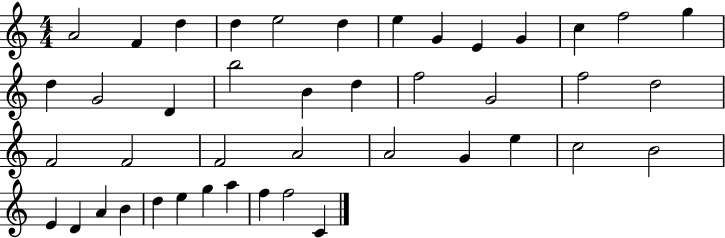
{
  \clef treble
  \numericTimeSignature
  \time 4/4
  \key c \major
  a'2 f'4 d''4 | d''4 e''2 d''4 | e''4 g'4 e'4 g'4 | c''4 f''2 g''4 | \break d''4 g'2 d'4 | b''2 b'4 d''4 | f''2 g'2 | f''2 d''2 | \break f'2 f'2 | f'2 a'2 | a'2 g'4 e''4 | c''2 b'2 | \break e'4 d'4 a'4 b'4 | d''4 e''4 g''4 a''4 | f''4 f''2 c'4 | \bar "|."
}